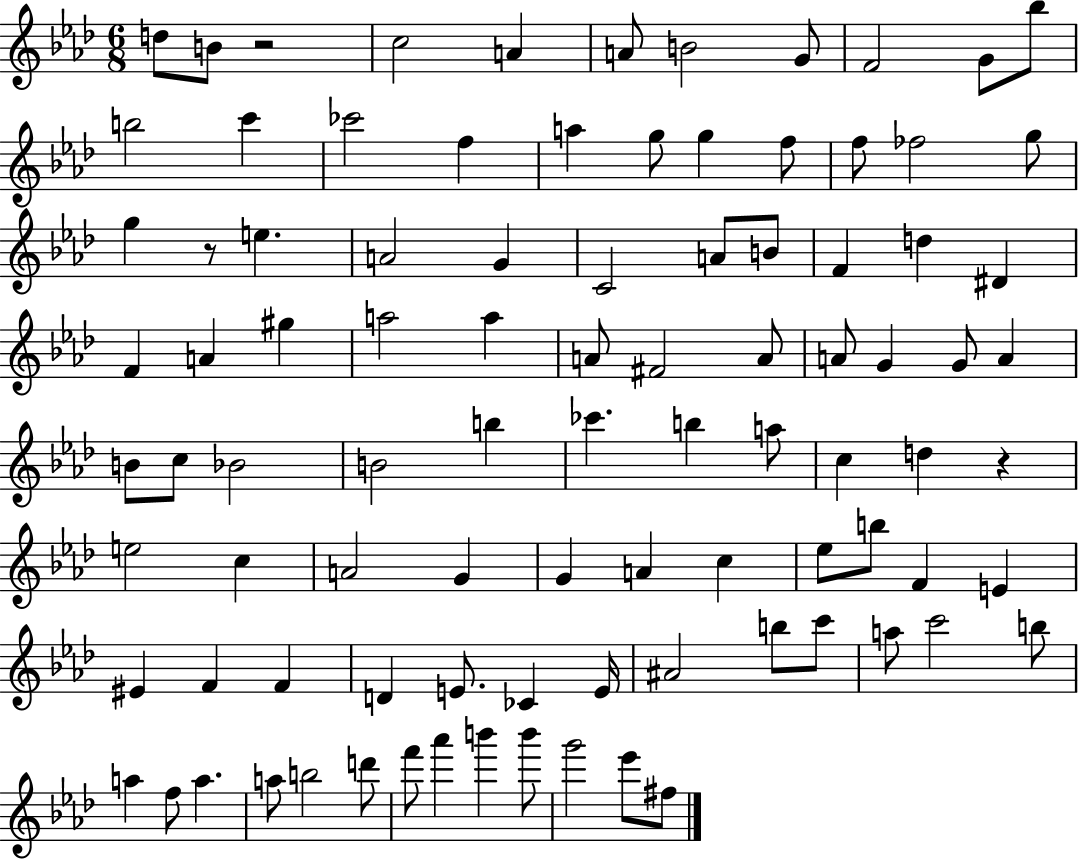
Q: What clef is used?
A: treble